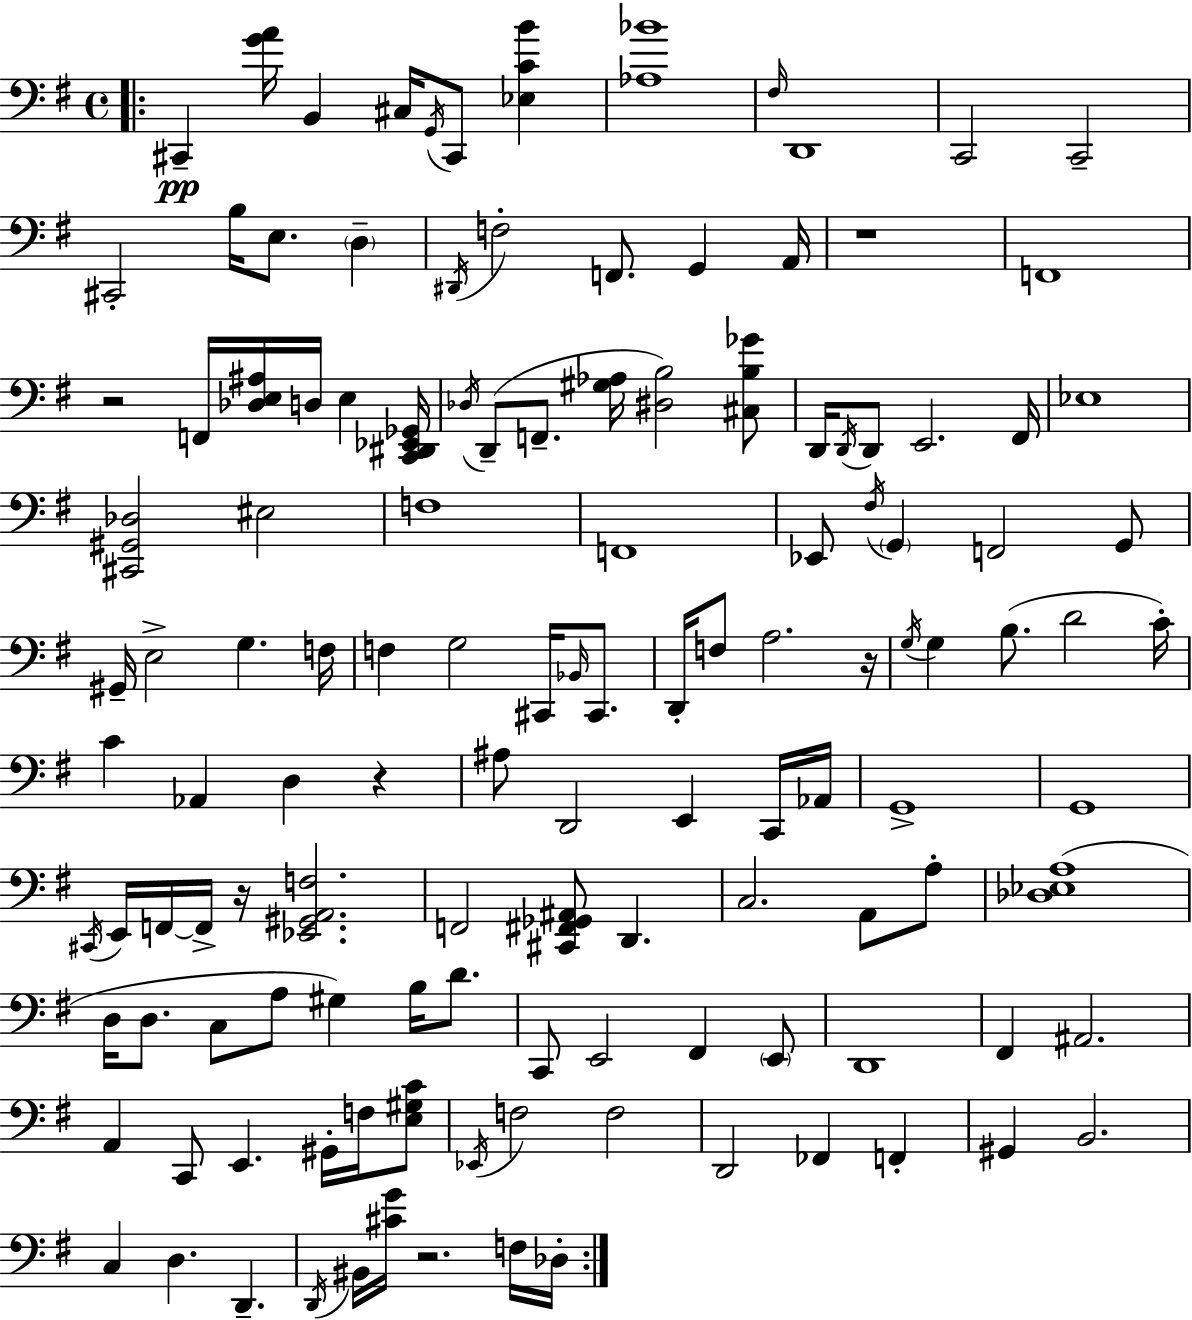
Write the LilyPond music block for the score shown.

{
  \clef bass
  \time 4/4
  \defaultTimeSignature
  \key g \major
  \repeat volta 2 { \bar ".|:" cis,4--\pp <g' a'>16 b,4 cis16 \acciaccatura { g,16 } cis,8 <ees c' b'>4 | <aes bes'>1 | \grace { fis16 } d,1 | c,2 c,2-- | \break cis,2-. b16 e8. \parenthesize d4-- | \acciaccatura { dis,16 } f2-. f,8. g,4 a,16 | r1 | f,1 | \break r2 f,16 <des e ais>16 d16 e4 <c, dis, ees, ges,>16 | \acciaccatura { des16 } d,8--( f,8.-- <gis aes>16 <dis b>2) <cis b ges'>8 | d,16 \acciaccatura { d,16 } d,8 e,2. fis,16 | ees1 | \break <cis, gis, des>2 eis2 | f1 | f,1 | ees,8 \acciaccatura { fis16 } \parenthesize g,4 f,2 g,8 | \break gis,16-- e2-> g4. f16 | f4 g2 cis,16 \grace { bes,16 } cis,8. | d,16-. f8 a2. r16 | \acciaccatura { g16 } g4 b8.( d'2 c'16-.) | \break c'4 aes,4 d4 r4 | ais8 d,2 e,4 c,16 aes,16 | g,1-> | g,1 | \break \acciaccatura { cis,16 } e,16 f,16~ f,16-> r16 <ees, gis, a, f>2. | f,2 <cis, fis, ges, ais,>8 d,4. | c2. a,8 a8-. | <des ees a>1( | \break d16 d8. c8 a8 gis4) b16 d'8. | c,8 e,2 fis,4 \parenthesize e,8 | d,1 | fis,4 ais,2. | \break a,4 c,8 e,4. gis,16-. f16 <e gis c'>8 | \acciaccatura { ees,16 } f2 f2 | d,2 fes,4 f,4-. | gis,4 b,2. | \break c4 d4. d,4.-- | \acciaccatura { d,16 } bis,16 <cis' g'>16 r2. f16 des16-. | }
}